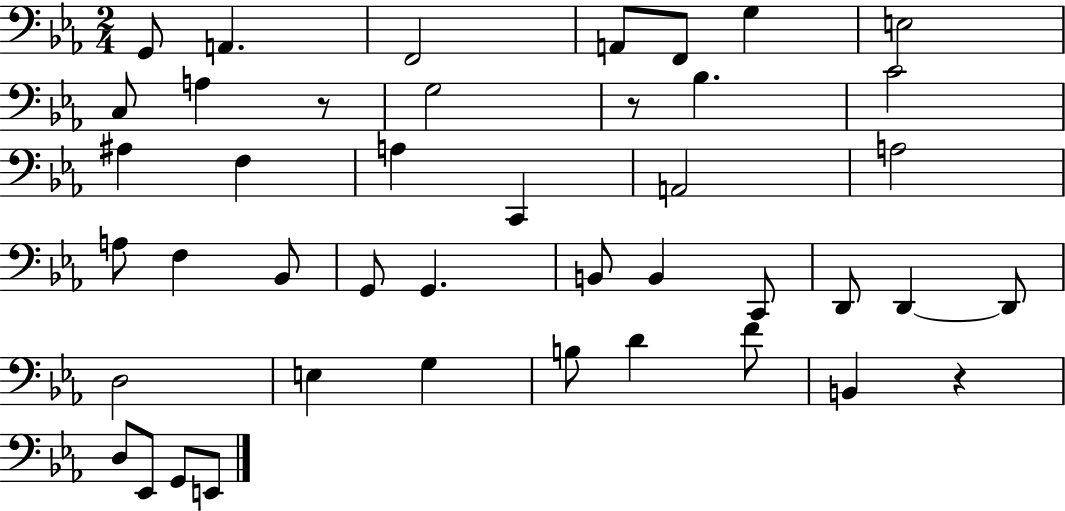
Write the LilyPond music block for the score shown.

{
  \clef bass
  \numericTimeSignature
  \time 2/4
  \key ees \major
  g,8 a,4. | f,2 | a,8 f,8 g4 | e2 | \break c8 a4 r8 | g2 | r8 bes4. | c'2 | \break ais4 f4 | a4 c,4 | a,2 | a2 | \break a8 f4 bes,8 | g,8 g,4. | b,8 b,4 c,8 | d,8 d,4~ d,8 | \break d2 | e4 g4 | b8 d'4 f'8 | b,4 r4 | \break d8 ees,8 g,8 e,8 | \bar "|."
}